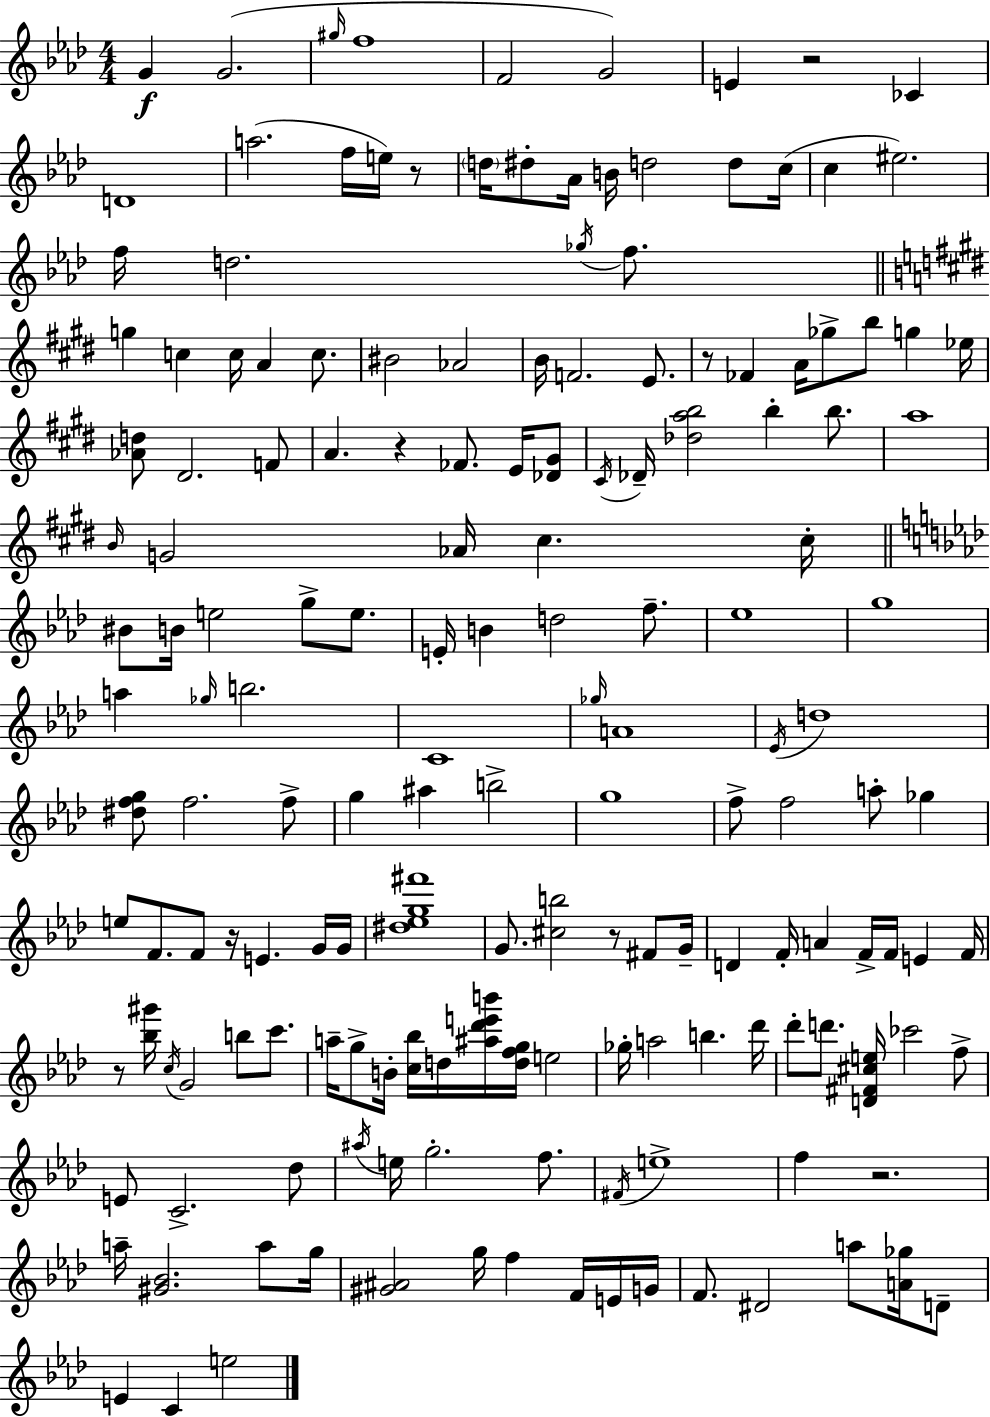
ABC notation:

X:1
T:
M:4/4
L:1/8
K:Ab
!f!G2 (G6 | {^g/2} f8 | F4 G4) | =E2 z4 _C2 |
=D8 | (=a6 f/2 =e/2) z | =d/2 .^d A/2 =B/2 =d4 =d (c/2 | c2 ^e6) |
f/2 =d6 {/_g/2} f3/2 ||
K:E
=g2 =c2 =c/2 A2 =c3/2 | ^B4 _A4 | B/2 =F6 E3/2 | z _F2 A/2 !accent!_g b =g2 _e/2 |
[_A=d] ^D6 =F | A3 z2 _F3/2 E/2 [_DG] | {/C/2} !tenuto!_D/2 [_dab]4 .b2 b3/2 | a8 |
{B/2} =G4 _A/2 c3 .c/2 ||
K:Fm
^B =B/2 =e4 !accent!g =e3/2 | .=E/2 =B2 =d4 !tenuto!f3/2 | e8 | g8 |
=a2 {_g/2} =b6 | C8 | {_g/2} =A8 | {/E/2} =d8 |
[^dfg] f6 !accent!f | g2 ^a2 !accent!=b4 | g8 | !accent!f f4 .=a _g2 |
=e F3/2 F z/2 =E3 G/2 G/2 | [^deg^f']8 | G3/2 [^c=b]4 z ^F !tenuto!G/2 | =D2 .F/2 =A2 !accent!F/2 F/2 =E2 F/2 |
z [b^g']/2 {/c/2} =G4 =b c'3/2 | !tenuto!=a/2 !accent!g .=B/2 [c_b]/2 =d/2 [^a_d'=e'=b']/2 [=dfg]/2 =e4 | ._g/2 =a4 =b3 d'/2 | .d' =d'3/2 [=D^F^c=e]/2 _c'4 !accent!=f |
=E !accent!C6 d | {/^a/2} =e/2 .g6 f3/2 | {/^F/2} !accent!=e8 | f2 z6 |
!tenuto!=a/2 [^GB]6 =a =g/2 | [^G^A]4 =g/2 f2 F/2 =E/2 =G/2 | F3/2 ^D4 =a [=A_g]/2 !tenuto!=D | =E2 C2 =e4 |]